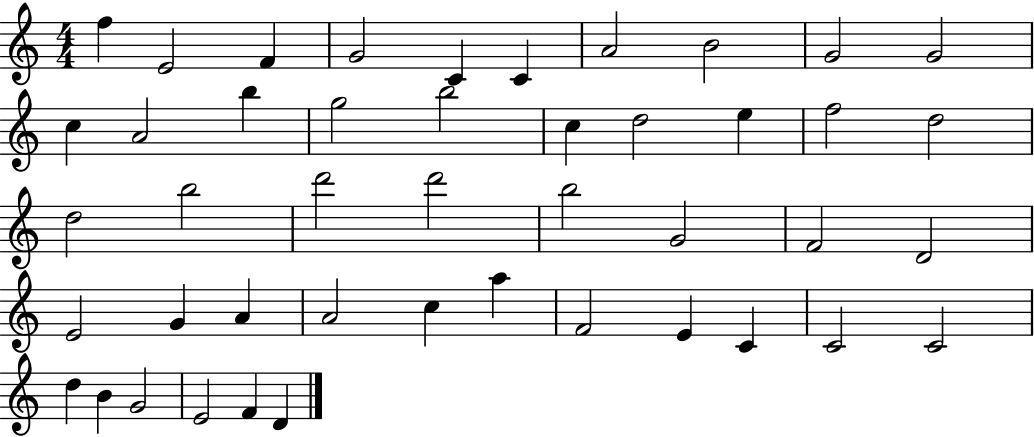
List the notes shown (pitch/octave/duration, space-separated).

F5/q E4/h F4/q G4/h C4/q C4/q A4/h B4/h G4/h G4/h C5/q A4/h B5/q G5/h B5/h C5/q D5/h E5/q F5/h D5/h D5/h B5/h D6/h D6/h B5/h G4/h F4/h D4/h E4/h G4/q A4/q A4/h C5/q A5/q F4/h E4/q C4/q C4/h C4/h D5/q B4/q G4/h E4/h F4/q D4/q